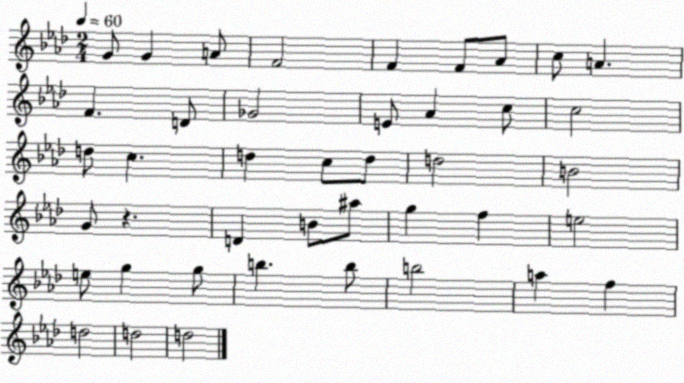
X:1
T:
M:2/4
L:1/8
Q:1/4=60
K:Ab
G G2 =A | F4 | F2 F A | c =A3 |
F3 =D | _G4 | =E A2 c | c4 |
=d c3 | =d2 c =d | =d4 | =B4 |
G z3 | =D2 =B ^a | g2 f2 | =e4 |
=e g2 g | =b3 =b | =b4 | =a2 f2 |
=d4 | =d4 | =d4 |]